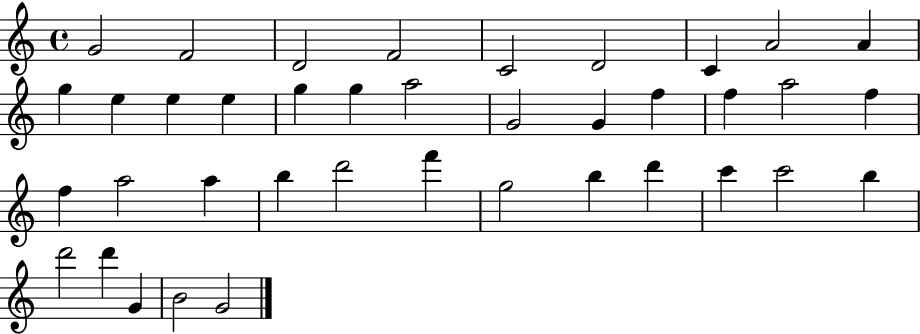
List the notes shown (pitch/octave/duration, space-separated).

G4/h F4/h D4/h F4/h C4/h D4/h C4/q A4/h A4/q G5/q E5/q E5/q E5/q G5/q G5/q A5/h G4/h G4/q F5/q F5/q A5/h F5/q F5/q A5/h A5/q B5/q D6/h F6/q G5/h B5/q D6/q C6/q C6/h B5/q D6/h D6/q G4/q B4/h G4/h